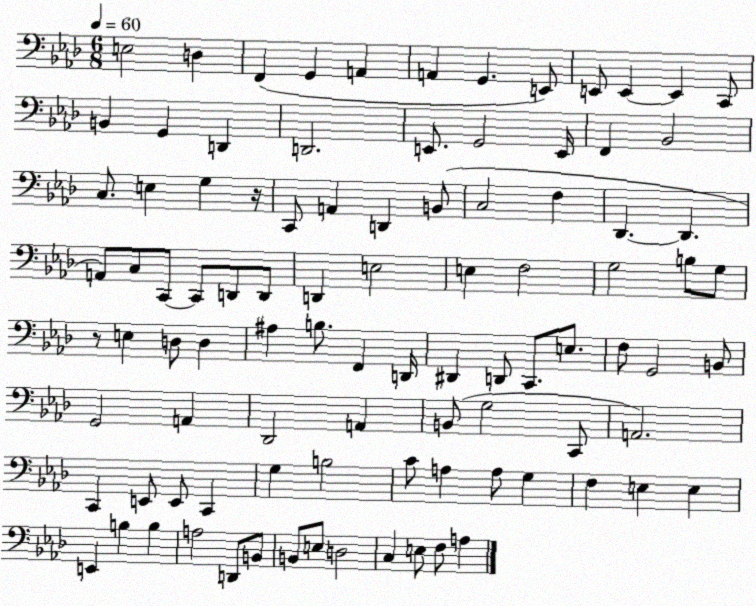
X:1
T:
M:6/8
L:1/8
Q:1/4=60
K:Ab clef=bass
=E,4 =D,2 | (F,,2 G,,2 =A,,2 | =A,,2 G,,3 =E,,) | =E,, =E,,2- =E,,2 C,, |
=B,,2 G,,2 =D,,2 | =D,,6 | =E,,3/2 G,,4 =E,,/2 | F,,2 B,,4 |
C,3/2 =E,2 G,2 z/2 | C,, =A,,2 =D,,2 (=B,, | C,4 F,2 | D,,3- D,,3 |
=A,,) C, C,,- C,, =D,, =D,, | =D,,2 =E,4 | =E,2 F,4 | G,4 =B, G, |
z =E,2 =D, =D,2 | ^A,2 =B,3/2 F,,2 =D,,/2 | ^D,,2 =D,, C,,3/2 =E,3/2 | F, G,,4 =B,, |
G,,4 =A,,2 | D,,4 =A,,2 | (=B,, G,4 C,, | =A,,6) |
C,,2 =E,, =E,, C,,2 | G,2 =B,4 | C =A,2 =A, G,2 | F,2 =E,2 =E,2 |
=E,,2 =B,2 =B,2 | =A,4 =D,, =B,, | =B,, =E, =D,4 | C,2 =E, F, =A,2 |]